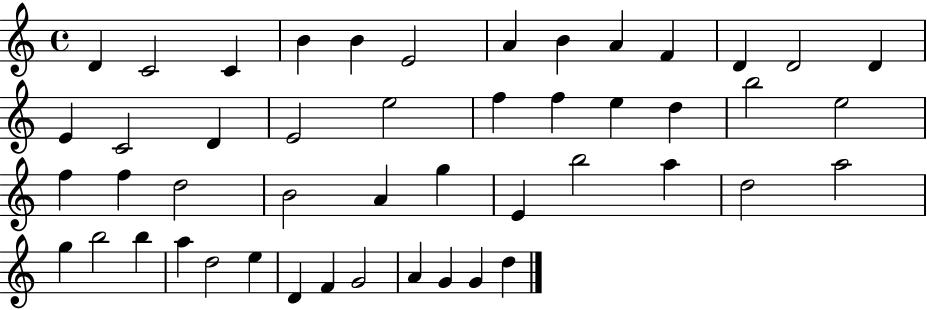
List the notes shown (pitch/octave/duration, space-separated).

D4/q C4/h C4/q B4/q B4/q E4/h A4/q B4/q A4/q F4/q D4/q D4/h D4/q E4/q C4/h D4/q E4/h E5/h F5/q F5/q E5/q D5/q B5/h E5/h F5/q F5/q D5/h B4/h A4/q G5/q E4/q B5/h A5/q D5/h A5/h G5/q B5/h B5/q A5/q D5/h E5/q D4/q F4/q G4/h A4/q G4/q G4/q D5/q